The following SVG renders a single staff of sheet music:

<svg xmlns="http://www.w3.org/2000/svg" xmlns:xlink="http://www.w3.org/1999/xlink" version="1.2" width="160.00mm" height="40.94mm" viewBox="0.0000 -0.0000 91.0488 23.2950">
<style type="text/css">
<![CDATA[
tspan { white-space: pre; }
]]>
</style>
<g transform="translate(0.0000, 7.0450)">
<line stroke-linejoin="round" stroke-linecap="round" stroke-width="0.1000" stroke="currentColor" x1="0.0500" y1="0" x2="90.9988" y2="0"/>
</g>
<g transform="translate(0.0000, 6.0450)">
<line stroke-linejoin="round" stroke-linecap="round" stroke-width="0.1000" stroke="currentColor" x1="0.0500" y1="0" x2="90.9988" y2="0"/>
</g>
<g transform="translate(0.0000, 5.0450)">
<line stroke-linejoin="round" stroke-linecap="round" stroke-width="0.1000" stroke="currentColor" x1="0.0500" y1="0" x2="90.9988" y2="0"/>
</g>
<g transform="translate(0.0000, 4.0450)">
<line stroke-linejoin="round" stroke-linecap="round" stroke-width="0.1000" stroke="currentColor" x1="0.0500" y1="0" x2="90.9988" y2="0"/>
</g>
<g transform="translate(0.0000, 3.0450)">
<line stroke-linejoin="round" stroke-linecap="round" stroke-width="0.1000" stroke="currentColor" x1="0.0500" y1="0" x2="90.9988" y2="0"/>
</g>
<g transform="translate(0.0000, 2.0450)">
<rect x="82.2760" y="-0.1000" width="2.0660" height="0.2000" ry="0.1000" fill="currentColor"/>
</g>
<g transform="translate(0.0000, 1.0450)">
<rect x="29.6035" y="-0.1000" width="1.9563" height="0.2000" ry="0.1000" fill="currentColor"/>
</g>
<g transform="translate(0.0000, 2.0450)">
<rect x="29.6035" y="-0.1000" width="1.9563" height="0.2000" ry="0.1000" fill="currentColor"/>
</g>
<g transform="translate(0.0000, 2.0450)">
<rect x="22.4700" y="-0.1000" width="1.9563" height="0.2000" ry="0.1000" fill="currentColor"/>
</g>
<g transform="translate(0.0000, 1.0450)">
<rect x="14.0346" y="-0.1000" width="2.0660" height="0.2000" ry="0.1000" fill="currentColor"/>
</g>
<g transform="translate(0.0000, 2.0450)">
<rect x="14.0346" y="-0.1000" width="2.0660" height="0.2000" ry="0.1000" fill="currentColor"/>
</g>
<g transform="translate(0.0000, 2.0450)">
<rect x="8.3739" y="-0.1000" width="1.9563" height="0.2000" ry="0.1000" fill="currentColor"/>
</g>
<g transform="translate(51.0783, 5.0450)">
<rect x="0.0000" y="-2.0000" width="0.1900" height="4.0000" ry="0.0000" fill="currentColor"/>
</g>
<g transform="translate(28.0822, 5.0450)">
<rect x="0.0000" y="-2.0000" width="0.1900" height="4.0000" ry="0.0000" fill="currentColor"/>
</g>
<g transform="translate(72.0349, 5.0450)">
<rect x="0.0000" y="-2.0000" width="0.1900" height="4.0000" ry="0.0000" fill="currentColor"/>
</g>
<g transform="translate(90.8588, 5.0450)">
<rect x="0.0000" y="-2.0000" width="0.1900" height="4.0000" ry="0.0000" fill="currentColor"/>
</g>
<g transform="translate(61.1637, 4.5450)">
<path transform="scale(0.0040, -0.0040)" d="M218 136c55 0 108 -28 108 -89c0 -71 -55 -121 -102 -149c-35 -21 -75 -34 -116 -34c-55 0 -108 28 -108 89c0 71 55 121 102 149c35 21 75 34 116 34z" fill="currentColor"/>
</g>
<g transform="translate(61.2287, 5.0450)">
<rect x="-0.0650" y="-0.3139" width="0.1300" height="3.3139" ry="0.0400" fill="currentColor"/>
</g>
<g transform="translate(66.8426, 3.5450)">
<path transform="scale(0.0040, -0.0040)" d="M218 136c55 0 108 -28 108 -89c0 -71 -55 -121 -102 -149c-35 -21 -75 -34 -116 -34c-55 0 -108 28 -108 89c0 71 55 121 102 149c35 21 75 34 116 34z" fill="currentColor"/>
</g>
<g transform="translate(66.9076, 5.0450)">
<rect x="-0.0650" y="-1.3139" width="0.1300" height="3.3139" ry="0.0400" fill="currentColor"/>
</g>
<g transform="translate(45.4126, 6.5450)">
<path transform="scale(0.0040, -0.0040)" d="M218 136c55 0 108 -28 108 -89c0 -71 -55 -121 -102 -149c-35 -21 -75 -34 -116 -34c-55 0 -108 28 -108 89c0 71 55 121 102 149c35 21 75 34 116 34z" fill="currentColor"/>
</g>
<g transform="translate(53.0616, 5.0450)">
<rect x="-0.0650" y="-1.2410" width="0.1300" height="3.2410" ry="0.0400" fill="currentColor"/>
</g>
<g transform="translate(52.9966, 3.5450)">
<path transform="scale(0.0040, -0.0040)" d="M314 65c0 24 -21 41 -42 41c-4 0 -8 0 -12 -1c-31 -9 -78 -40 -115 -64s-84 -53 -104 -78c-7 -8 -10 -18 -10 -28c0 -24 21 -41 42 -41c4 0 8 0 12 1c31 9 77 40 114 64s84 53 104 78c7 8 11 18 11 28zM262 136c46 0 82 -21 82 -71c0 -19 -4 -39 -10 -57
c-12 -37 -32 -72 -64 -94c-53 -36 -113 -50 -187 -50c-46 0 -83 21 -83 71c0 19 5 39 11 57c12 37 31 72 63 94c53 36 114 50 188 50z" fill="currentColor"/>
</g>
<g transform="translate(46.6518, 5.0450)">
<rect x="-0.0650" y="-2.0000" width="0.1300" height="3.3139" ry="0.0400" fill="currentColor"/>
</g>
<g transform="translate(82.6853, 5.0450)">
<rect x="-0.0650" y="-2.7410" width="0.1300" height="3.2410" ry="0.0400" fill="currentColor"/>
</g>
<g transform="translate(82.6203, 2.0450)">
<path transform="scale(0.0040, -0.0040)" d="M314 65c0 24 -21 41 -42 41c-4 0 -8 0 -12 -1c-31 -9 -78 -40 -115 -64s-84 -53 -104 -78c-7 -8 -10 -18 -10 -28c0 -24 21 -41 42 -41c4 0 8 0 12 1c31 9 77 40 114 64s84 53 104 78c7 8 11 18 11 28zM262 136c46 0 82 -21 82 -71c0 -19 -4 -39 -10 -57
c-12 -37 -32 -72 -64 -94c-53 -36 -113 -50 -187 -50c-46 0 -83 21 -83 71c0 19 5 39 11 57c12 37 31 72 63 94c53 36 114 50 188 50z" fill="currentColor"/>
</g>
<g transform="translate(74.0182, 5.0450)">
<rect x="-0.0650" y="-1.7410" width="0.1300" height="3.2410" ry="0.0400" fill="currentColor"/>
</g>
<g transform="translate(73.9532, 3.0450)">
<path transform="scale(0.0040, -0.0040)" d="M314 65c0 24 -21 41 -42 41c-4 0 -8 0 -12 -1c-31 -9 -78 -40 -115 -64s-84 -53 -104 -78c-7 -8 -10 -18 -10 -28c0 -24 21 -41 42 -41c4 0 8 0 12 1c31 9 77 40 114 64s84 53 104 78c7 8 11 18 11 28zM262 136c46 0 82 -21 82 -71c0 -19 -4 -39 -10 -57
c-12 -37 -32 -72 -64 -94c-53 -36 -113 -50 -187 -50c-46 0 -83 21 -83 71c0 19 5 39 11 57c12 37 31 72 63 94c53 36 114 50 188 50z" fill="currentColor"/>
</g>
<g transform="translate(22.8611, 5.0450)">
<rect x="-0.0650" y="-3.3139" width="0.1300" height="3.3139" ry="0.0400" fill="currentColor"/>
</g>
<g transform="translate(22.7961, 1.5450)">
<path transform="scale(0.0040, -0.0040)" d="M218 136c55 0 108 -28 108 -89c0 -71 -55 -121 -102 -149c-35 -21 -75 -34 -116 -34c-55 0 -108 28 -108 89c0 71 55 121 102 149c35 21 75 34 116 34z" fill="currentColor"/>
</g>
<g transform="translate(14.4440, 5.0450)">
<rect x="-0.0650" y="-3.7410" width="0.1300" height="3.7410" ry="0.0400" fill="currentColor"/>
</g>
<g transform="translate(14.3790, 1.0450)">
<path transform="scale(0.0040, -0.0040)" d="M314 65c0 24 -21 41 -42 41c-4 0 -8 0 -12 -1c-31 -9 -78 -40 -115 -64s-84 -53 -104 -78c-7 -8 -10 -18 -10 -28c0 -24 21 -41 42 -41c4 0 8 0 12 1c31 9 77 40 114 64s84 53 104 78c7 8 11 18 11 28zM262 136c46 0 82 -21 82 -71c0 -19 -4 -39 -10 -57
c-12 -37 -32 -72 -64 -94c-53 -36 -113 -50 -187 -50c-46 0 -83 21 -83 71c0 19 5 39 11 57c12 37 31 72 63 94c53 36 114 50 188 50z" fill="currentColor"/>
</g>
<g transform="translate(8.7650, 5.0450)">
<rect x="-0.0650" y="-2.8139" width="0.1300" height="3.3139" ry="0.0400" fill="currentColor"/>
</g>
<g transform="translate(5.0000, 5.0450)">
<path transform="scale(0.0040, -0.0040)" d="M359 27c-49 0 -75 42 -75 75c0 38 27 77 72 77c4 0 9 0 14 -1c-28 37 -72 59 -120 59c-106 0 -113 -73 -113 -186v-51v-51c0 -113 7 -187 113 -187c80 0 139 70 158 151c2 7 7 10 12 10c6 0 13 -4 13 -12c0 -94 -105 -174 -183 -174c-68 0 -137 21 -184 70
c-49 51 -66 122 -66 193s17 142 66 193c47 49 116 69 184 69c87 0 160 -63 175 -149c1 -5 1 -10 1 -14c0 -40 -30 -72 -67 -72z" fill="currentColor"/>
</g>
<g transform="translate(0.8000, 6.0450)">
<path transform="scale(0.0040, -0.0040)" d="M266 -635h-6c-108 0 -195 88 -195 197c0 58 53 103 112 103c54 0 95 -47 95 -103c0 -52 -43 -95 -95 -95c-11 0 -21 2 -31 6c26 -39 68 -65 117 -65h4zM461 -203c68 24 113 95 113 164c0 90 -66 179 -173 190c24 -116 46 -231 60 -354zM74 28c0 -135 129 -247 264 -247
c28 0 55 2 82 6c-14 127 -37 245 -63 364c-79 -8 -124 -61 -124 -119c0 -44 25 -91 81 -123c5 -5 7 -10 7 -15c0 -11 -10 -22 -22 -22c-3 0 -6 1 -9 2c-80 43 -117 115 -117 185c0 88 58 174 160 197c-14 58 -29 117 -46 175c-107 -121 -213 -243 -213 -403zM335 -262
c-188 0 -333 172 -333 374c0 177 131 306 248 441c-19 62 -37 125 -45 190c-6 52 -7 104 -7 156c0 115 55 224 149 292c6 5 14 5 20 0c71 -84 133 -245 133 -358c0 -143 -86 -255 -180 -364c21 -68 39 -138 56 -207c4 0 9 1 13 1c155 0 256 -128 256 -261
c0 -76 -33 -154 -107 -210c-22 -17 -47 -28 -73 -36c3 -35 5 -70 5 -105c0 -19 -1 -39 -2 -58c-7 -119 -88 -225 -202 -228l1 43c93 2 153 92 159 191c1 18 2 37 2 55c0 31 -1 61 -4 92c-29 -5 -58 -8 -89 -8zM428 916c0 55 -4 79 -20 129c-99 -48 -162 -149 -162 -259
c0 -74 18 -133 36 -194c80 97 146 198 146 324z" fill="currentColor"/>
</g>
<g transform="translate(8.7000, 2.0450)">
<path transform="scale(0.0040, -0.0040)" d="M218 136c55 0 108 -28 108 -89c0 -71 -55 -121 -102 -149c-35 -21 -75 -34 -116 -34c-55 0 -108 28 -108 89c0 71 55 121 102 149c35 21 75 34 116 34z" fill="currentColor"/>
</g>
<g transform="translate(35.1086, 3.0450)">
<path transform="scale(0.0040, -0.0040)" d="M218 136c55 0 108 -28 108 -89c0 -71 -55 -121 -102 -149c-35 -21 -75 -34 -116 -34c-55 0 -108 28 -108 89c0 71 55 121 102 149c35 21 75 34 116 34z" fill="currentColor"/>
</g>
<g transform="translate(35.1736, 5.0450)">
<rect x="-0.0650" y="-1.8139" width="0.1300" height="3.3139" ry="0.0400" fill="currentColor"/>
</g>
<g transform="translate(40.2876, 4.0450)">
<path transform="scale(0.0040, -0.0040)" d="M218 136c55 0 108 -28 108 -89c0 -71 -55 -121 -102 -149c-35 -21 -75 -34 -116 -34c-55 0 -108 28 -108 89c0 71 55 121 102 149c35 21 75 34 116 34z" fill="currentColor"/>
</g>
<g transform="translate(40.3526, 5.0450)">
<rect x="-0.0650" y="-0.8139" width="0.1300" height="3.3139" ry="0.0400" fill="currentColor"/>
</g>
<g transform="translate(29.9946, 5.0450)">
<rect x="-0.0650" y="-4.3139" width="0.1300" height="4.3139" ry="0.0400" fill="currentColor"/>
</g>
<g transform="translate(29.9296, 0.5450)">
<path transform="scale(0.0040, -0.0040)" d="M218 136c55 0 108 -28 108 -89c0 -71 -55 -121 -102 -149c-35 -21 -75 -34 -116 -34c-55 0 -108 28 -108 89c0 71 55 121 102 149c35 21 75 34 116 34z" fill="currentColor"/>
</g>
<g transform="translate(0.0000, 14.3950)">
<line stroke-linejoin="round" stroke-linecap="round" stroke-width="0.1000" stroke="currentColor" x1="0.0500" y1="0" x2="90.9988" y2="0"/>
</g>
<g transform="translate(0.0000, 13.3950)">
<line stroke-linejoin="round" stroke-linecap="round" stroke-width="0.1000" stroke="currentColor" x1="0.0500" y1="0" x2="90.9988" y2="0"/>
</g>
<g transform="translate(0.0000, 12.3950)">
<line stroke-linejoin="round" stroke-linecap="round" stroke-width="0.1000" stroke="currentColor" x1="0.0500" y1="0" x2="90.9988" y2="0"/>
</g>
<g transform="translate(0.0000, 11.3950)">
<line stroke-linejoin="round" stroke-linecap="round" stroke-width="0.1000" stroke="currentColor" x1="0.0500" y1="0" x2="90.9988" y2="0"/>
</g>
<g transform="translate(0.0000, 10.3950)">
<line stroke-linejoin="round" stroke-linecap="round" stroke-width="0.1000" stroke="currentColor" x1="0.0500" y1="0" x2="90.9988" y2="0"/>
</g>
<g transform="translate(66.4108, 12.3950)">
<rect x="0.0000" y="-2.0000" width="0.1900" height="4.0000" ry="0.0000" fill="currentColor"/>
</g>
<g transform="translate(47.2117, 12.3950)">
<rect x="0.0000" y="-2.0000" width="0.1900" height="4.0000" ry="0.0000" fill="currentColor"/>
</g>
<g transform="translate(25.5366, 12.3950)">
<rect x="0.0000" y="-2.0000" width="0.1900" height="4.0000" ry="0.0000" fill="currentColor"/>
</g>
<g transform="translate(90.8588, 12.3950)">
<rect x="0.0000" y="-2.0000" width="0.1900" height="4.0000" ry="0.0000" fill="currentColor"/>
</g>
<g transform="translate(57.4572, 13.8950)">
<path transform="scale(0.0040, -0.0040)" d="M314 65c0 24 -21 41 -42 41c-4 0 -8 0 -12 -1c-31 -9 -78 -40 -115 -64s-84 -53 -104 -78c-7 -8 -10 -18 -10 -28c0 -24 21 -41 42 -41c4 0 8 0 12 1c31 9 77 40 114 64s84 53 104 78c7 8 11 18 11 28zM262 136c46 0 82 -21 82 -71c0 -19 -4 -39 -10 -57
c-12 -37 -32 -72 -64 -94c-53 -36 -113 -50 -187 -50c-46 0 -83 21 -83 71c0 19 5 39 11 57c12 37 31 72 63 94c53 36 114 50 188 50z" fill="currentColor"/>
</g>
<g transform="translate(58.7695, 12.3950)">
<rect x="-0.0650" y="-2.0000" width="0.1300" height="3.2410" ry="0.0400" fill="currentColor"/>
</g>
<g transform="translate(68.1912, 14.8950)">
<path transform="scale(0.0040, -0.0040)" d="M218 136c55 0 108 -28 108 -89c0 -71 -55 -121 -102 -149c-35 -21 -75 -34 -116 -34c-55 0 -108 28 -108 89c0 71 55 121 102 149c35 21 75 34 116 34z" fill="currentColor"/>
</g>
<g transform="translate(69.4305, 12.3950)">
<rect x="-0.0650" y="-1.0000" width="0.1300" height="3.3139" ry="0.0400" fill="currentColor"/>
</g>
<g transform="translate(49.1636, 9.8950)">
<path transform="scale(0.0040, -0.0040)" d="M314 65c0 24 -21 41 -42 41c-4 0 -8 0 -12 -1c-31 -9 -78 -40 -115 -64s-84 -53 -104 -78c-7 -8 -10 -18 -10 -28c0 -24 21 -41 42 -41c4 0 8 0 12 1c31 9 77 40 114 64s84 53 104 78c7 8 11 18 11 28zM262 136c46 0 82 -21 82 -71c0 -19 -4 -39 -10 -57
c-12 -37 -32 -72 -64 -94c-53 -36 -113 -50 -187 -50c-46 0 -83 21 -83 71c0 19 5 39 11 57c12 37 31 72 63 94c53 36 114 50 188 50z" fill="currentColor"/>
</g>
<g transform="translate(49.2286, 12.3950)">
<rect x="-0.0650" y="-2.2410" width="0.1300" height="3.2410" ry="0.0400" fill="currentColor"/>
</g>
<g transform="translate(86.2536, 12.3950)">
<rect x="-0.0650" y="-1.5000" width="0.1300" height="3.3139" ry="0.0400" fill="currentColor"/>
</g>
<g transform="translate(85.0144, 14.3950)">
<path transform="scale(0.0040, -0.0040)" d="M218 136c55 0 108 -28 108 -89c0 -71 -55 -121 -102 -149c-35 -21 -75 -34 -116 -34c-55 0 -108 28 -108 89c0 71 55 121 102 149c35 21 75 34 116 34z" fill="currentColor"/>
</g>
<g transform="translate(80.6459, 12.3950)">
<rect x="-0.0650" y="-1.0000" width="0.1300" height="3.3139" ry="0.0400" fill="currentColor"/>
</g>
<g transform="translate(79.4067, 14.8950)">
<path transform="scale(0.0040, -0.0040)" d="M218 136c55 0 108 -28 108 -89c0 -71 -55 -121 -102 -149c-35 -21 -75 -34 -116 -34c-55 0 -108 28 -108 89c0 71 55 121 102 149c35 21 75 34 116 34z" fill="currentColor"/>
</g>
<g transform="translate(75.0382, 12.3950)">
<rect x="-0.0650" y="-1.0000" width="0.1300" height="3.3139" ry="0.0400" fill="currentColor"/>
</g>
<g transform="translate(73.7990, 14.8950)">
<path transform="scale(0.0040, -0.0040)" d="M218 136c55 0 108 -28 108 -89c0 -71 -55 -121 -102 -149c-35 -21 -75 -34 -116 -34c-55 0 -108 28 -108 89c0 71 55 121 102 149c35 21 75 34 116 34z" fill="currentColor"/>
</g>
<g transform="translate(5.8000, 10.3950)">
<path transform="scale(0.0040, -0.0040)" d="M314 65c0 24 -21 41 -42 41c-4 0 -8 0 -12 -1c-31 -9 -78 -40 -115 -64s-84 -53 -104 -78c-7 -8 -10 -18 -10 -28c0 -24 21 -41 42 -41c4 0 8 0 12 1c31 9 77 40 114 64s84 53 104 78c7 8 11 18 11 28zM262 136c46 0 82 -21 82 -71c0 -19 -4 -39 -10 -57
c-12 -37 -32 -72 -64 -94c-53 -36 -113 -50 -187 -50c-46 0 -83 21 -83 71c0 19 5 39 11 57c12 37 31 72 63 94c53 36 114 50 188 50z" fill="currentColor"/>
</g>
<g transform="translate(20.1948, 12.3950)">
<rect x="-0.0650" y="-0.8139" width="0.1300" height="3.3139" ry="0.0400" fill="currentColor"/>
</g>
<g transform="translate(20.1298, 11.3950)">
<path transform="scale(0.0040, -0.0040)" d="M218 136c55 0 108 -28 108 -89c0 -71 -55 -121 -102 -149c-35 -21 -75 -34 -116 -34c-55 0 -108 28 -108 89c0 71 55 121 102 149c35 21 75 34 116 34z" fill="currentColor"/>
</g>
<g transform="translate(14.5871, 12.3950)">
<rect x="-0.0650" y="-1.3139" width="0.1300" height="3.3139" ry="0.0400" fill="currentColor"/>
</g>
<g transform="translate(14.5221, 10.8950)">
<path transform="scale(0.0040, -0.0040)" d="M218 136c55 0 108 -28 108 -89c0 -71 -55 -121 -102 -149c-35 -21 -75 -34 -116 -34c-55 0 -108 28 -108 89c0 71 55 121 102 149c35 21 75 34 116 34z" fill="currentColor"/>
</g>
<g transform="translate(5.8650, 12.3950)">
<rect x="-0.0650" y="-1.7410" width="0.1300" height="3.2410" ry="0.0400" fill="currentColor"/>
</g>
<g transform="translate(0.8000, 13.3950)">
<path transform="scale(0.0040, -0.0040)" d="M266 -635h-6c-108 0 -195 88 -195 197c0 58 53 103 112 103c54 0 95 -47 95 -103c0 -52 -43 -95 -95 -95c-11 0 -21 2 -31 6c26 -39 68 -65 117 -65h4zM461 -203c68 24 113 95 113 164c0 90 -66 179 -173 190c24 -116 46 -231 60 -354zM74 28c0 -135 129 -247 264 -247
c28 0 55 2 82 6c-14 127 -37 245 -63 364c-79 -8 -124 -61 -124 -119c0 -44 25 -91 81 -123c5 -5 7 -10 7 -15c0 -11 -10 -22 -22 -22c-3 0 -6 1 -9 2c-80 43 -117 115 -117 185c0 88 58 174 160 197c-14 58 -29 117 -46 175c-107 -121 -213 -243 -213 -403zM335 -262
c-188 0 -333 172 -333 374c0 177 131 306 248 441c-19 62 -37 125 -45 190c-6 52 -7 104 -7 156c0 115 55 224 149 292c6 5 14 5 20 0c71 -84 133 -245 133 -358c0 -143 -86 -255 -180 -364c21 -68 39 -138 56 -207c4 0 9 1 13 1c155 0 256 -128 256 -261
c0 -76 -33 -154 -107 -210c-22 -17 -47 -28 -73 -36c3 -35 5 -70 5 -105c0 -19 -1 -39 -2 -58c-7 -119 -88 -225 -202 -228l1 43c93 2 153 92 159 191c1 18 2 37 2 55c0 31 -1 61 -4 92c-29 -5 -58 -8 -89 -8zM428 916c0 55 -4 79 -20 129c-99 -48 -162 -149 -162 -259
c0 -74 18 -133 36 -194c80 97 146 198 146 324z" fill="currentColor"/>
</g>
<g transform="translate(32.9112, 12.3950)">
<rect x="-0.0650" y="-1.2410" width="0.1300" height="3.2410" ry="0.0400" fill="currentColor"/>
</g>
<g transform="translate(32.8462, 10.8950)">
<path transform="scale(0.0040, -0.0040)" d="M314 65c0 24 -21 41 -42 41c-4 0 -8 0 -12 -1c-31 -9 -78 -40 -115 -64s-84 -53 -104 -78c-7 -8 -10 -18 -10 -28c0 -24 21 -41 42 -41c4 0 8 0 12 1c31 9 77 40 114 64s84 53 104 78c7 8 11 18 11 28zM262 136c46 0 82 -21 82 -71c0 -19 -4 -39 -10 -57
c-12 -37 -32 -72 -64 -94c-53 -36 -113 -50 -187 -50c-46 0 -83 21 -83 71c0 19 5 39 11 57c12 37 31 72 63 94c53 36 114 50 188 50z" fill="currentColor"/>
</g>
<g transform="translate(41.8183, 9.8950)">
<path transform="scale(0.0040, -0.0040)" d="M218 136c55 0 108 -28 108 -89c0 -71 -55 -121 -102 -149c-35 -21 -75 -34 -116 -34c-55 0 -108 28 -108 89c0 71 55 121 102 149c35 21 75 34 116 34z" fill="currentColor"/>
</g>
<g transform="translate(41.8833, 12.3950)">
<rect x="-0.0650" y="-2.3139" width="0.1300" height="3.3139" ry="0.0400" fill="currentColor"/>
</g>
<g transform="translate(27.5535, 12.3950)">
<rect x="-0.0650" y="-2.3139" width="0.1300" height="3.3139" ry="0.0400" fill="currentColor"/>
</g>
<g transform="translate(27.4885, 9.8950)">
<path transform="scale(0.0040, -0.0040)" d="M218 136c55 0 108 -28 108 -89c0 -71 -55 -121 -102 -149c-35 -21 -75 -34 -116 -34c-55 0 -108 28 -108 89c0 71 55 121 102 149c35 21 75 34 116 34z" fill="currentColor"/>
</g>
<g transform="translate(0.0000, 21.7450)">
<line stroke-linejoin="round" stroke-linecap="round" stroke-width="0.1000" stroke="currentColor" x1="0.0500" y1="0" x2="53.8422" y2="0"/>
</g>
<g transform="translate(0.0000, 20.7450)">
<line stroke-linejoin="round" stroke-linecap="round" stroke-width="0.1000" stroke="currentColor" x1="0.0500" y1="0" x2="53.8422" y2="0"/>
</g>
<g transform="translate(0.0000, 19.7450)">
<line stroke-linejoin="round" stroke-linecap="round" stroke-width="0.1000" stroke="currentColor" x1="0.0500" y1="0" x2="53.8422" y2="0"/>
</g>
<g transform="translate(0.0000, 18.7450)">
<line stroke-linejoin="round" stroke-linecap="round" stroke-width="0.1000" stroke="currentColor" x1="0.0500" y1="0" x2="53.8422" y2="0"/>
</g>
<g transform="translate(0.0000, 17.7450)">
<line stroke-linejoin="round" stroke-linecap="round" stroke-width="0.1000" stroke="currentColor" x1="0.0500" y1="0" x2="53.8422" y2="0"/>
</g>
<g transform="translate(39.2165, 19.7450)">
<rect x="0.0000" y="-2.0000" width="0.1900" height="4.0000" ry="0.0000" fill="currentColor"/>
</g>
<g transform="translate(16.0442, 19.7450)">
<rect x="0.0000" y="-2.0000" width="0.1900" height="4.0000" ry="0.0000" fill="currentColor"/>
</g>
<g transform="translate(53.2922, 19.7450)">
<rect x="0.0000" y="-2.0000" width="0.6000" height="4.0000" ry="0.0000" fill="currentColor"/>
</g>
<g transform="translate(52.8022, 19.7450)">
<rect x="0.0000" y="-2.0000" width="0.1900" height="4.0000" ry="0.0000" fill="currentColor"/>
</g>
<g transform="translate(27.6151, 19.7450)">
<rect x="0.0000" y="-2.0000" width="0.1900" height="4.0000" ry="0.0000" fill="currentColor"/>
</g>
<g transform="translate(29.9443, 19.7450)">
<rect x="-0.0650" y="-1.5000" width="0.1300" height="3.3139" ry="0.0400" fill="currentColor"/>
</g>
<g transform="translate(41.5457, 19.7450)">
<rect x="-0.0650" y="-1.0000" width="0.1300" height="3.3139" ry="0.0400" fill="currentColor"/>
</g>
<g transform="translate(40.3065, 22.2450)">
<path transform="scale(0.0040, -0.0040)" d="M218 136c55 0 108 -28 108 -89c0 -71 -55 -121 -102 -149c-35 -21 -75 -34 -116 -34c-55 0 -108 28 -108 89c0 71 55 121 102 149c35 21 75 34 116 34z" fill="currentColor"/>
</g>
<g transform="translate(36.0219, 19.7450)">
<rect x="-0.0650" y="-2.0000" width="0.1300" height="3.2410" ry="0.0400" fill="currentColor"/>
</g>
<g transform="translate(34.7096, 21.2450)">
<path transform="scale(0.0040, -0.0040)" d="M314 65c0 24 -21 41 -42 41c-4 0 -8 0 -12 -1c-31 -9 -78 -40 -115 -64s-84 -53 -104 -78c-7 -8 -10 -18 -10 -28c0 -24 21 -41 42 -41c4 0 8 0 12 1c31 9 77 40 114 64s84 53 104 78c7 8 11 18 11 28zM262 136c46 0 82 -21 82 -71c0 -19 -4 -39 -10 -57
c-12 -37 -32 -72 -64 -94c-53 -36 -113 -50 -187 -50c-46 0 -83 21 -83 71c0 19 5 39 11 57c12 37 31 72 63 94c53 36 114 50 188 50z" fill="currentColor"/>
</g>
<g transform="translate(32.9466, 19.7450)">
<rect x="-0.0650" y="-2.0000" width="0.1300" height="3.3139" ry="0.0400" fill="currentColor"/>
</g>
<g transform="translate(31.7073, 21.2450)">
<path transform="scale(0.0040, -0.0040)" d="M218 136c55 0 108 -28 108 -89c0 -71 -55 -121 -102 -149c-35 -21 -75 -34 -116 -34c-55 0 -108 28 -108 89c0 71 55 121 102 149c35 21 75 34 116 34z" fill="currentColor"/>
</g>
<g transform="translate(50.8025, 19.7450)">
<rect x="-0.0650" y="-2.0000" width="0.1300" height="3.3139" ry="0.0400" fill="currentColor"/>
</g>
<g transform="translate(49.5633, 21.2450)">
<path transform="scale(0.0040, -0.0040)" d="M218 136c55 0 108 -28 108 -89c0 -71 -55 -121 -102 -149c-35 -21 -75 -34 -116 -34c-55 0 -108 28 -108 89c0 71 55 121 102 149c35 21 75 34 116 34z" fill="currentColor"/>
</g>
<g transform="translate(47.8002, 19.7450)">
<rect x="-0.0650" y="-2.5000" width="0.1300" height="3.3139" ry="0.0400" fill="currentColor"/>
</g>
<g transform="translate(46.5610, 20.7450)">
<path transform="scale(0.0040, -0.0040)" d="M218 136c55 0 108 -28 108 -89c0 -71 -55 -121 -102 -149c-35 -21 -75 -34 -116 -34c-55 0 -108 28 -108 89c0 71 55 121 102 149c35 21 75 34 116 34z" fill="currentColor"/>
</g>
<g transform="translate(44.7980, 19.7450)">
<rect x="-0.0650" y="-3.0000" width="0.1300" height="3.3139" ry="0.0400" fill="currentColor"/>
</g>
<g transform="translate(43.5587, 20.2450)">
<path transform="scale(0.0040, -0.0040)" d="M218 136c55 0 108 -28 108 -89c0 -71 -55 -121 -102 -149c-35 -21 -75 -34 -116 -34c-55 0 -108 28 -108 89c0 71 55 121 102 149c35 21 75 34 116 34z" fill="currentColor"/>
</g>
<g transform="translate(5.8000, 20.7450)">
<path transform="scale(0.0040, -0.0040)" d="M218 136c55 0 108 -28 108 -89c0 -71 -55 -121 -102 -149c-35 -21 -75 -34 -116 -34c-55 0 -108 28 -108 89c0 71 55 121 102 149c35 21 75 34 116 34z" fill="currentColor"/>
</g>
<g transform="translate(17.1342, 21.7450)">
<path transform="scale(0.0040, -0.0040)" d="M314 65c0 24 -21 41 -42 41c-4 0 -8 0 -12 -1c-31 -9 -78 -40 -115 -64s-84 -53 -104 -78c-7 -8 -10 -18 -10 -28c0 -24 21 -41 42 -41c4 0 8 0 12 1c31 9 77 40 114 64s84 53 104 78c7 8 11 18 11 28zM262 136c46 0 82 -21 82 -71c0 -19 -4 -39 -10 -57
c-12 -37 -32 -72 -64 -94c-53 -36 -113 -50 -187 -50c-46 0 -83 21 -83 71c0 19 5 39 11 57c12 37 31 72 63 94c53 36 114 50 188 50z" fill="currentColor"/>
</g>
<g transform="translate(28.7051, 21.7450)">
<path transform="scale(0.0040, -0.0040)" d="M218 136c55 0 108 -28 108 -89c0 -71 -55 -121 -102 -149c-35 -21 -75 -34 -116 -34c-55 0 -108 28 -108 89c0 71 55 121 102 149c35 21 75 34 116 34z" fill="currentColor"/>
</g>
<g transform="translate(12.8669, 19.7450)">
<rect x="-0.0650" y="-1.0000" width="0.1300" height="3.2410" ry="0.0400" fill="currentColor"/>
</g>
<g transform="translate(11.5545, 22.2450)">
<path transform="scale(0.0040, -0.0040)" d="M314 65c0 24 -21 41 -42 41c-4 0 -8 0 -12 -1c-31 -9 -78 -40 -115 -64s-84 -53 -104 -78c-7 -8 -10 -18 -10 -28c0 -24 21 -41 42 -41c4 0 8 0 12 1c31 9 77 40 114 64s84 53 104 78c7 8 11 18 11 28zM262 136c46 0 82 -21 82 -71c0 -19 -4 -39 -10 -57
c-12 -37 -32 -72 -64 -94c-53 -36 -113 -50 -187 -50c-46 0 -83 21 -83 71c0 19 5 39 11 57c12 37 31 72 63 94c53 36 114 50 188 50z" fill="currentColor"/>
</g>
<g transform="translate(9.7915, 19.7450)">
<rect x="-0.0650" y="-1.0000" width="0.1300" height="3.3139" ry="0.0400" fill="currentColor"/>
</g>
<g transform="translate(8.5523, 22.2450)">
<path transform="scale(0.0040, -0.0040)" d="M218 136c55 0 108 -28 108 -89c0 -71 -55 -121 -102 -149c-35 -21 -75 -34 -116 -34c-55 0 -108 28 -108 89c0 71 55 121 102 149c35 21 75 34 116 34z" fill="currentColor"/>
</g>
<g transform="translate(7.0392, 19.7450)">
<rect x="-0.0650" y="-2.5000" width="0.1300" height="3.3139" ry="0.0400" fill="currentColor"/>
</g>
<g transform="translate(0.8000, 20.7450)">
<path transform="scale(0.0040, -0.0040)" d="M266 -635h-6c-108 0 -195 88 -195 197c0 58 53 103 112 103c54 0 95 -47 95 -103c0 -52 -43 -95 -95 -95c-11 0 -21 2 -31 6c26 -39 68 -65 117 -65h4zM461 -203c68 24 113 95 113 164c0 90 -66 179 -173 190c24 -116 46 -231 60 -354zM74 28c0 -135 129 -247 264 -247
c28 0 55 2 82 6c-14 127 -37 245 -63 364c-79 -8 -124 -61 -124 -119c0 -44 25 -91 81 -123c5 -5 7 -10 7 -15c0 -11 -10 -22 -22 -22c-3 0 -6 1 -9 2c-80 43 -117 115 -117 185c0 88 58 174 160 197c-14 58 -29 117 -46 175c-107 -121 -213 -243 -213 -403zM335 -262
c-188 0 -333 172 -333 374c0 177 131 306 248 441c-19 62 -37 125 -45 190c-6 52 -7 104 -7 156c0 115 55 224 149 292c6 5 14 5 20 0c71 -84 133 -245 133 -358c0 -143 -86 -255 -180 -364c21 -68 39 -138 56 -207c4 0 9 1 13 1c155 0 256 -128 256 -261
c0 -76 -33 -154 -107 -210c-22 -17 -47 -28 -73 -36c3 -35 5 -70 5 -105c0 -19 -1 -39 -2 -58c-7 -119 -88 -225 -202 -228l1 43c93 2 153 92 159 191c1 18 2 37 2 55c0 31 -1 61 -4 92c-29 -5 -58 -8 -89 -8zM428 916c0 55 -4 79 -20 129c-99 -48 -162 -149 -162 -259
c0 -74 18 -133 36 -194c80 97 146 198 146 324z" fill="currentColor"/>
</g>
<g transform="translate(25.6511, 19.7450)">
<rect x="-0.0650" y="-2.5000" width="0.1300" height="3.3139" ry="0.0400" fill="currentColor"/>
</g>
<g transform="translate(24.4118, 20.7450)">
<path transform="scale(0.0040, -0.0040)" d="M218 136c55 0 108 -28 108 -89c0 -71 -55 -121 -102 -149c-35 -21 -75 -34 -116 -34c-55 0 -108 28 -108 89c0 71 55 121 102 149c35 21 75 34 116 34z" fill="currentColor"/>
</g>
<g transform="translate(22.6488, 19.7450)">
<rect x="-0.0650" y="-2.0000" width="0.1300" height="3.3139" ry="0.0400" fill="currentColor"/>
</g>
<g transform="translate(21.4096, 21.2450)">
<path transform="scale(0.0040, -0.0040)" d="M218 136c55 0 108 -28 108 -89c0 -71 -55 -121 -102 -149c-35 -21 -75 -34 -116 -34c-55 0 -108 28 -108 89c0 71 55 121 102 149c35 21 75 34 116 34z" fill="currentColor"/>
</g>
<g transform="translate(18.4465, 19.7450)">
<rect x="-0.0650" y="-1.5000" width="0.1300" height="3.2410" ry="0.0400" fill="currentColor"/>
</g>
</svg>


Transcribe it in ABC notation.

X:1
T:
M:C
L:1/8
K:C
a2 c'4 b2 | d'2 f2 d2 F2 | e4 c2 e2 | f4 a4 |
f4 e2 d2 | g2 e4 g2 | g4 F4 | D2 D2 D2 E2 |
G2 D2 D4 | E4 F2 G2 | E2 F2 F4 | D2 A2 G2 F2 |]